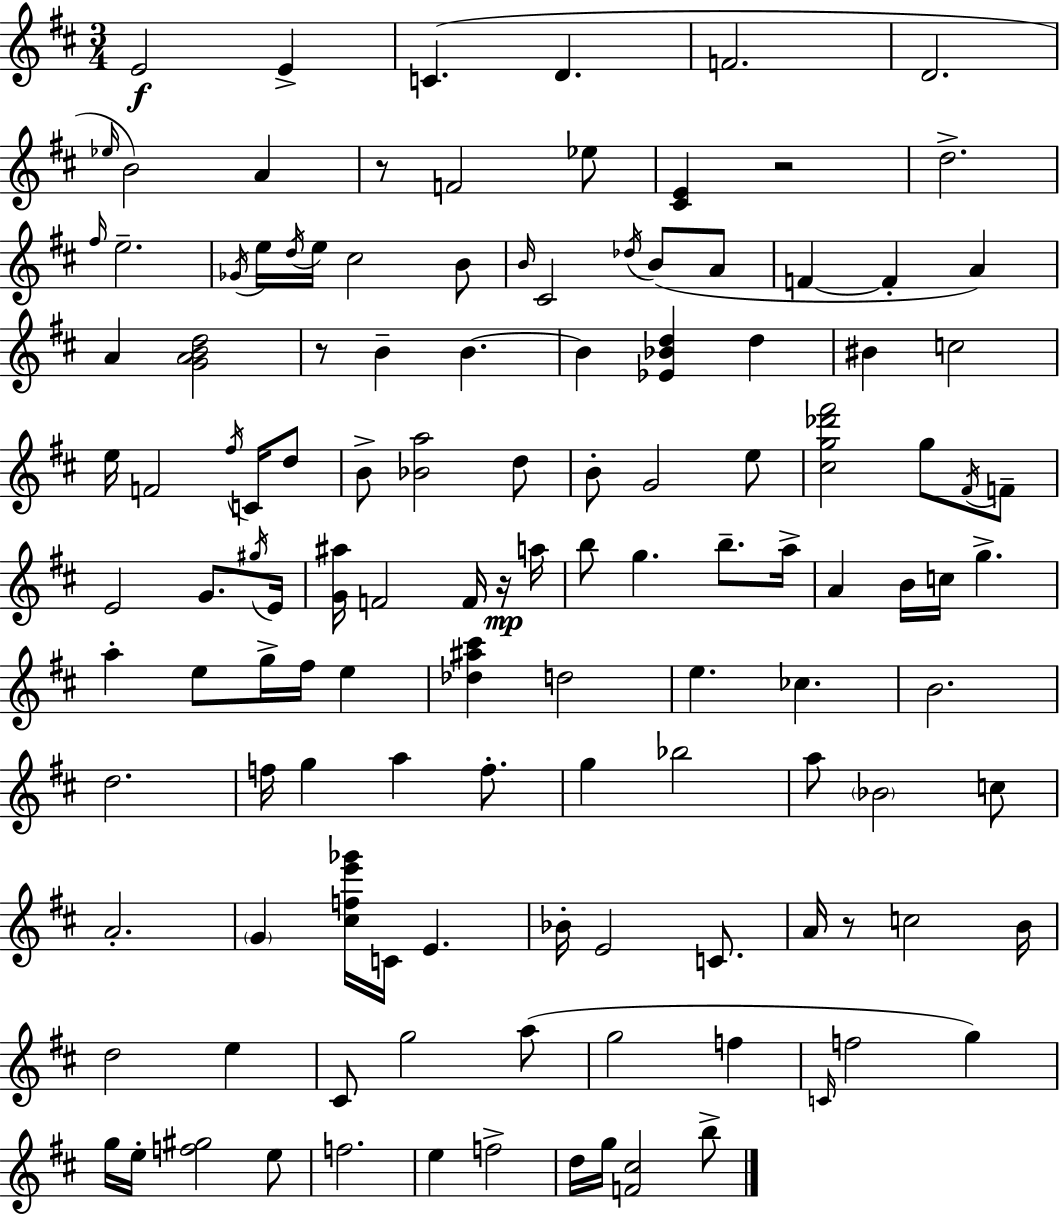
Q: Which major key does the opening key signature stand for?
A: D major